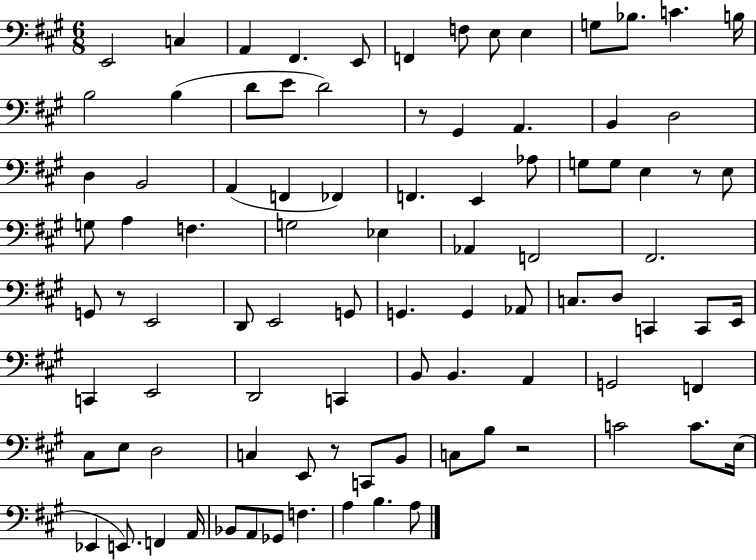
{
  \clef bass
  \numericTimeSignature
  \time 6/8
  \key a \major
  e,2 c4 | a,4 fis,4. e,8 | f,4 f8 e8 e4 | g8 bes8. c'4. b16 | \break b2 b4( | d'8 e'8 d'2) | r8 gis,4 a,4. | b,4 d2 | \break d4 b,2 | a,4( f,4 fes,4) | f,4. e,4 aes8 | g8 g8 e4 r8 e8 | \break g8 a4 f4. | g2 ees4 | aes,4 f,2 | fis,2. | \break g,8 r8 e,2 | d,8 e,2 g,8 | g,4. g,4 aes,8 | c8. d8 c,4 c,8 e,16 | \break c,4 e,2 | d,2 c,4 | b,8 b,4. a,4 | g,2 f,4 | \break cis8 e8 d2 | c4 e,8 r8 c,8 b,8 | c8 b8 r2 | c'2 c'8. e16( | \break ees,4 e,8.) f,4 a,16 | bes,8 a,8 ges,8 f4. | a4 b4. a8 | \bar "|."
}